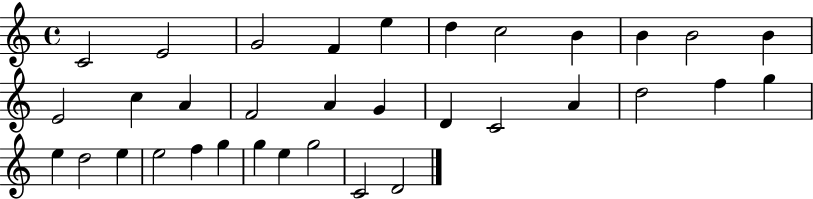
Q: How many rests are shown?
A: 0